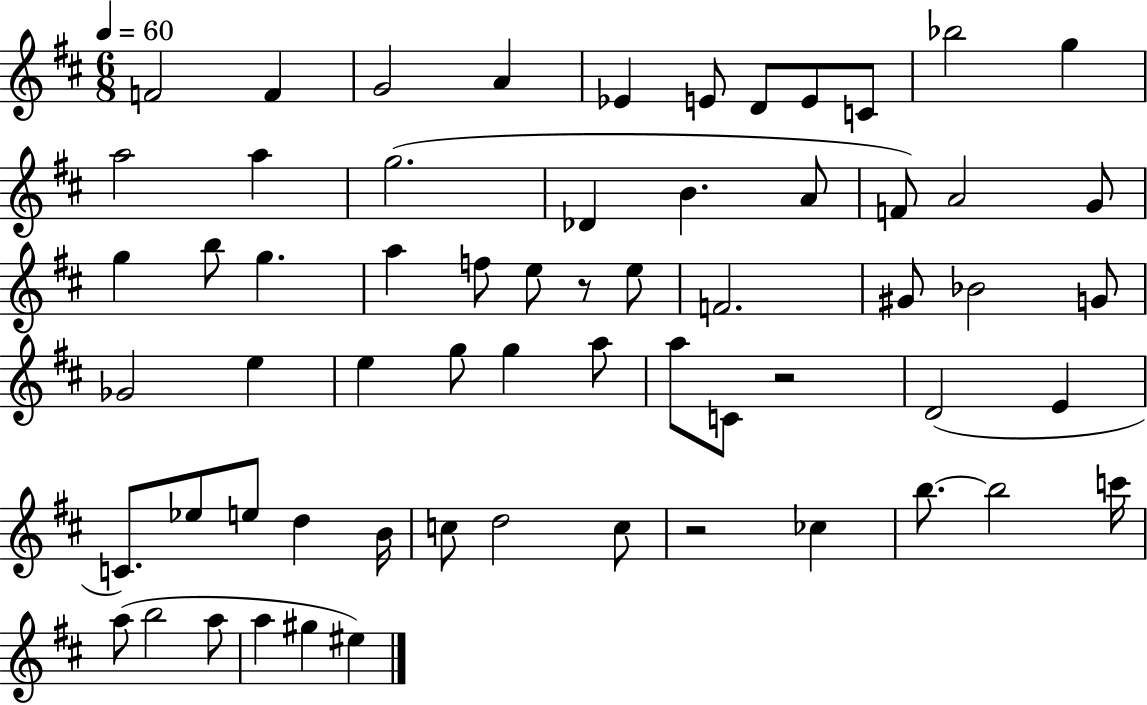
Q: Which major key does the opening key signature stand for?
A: D major